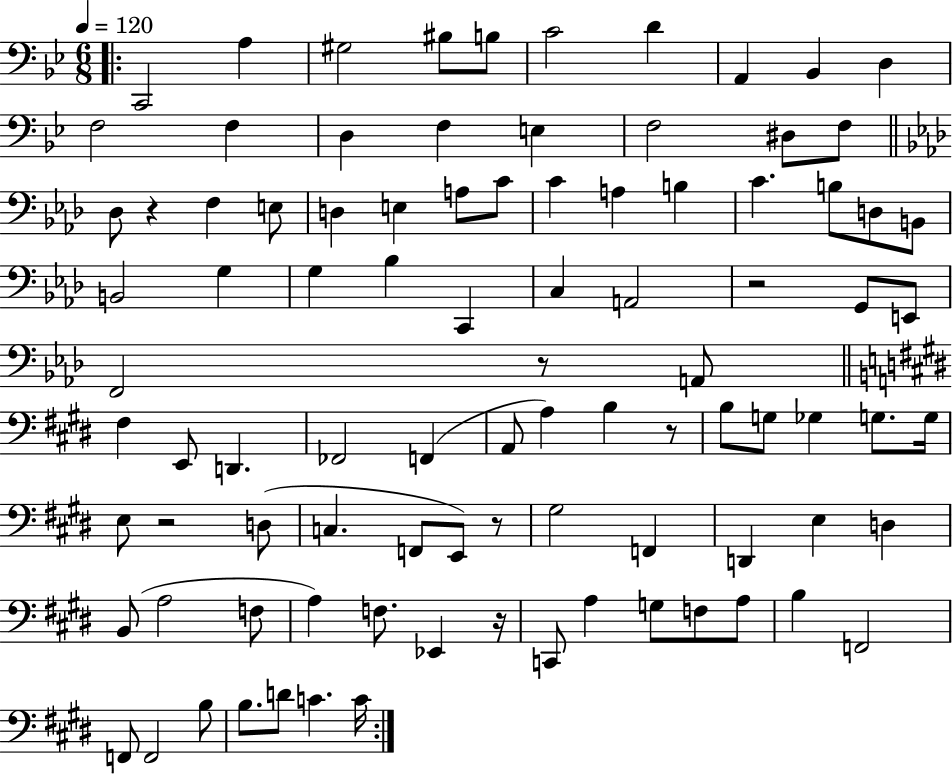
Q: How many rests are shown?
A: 7